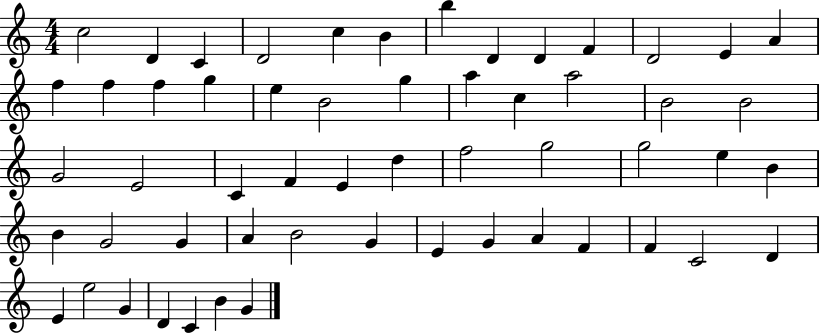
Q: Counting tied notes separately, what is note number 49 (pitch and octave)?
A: D4